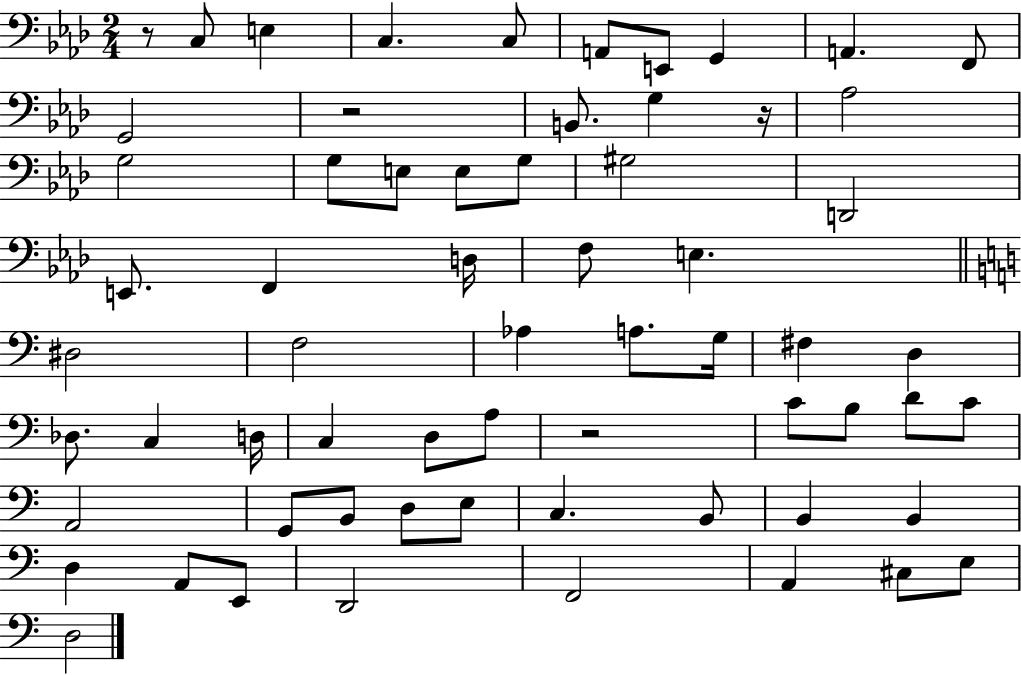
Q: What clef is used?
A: bass